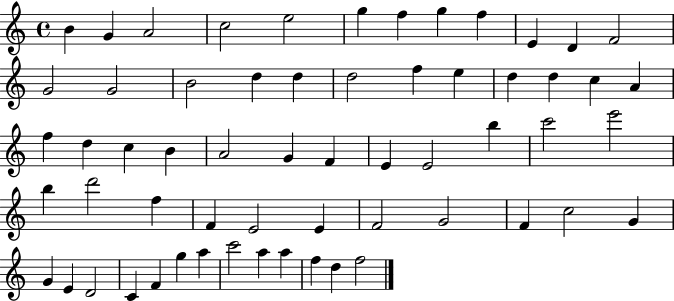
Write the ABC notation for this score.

X:1
T:
M:C
L:1/8
K:C
B2 G2 A4 | c4 e4 | g2 f2 g2 f2 | E2 D2 F4 |
G4 G4 | B4 d2 d2 | d4 f2 e2 | d2 d2 c2 A2 |
f2 d2 c2 B2 | A4 G2 F2 | E2 E4 b2 | c'4 e'4 |
b2 d'4 f2 | F2 E4 E2 | F4 G4 | F2 c4 G2 |
G2 E2 D4 | C2 F2 g2 a2 | c'4 a2 a2 | f2 d2 f4 |]